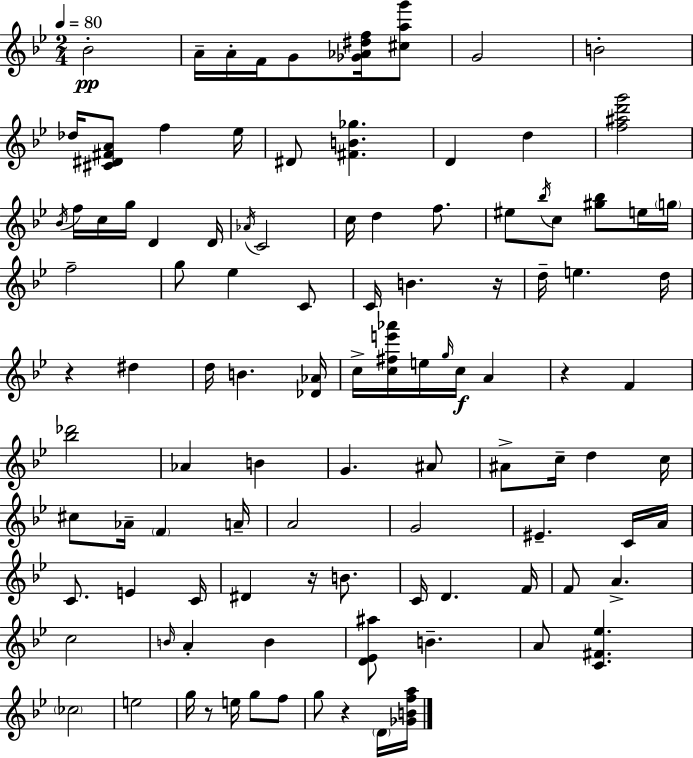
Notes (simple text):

Bb4/h A4/s A4/s F4/s G4/e [Gb4,Ab4,D#5,F5]/s [C#5,A5,G6]/e G4/h B4/h Db5/s [C#4,D#4,F#4,A4]/e F5/q Eb5/s D#4/e [F#4,B4,Gb5]/q. D4/q D5/q [F5,A#5,D6,G6]/h {Bb4/s} F5/s C5/s G5/s D4/q D4/s {Ab4/s} C4/h C5/s D5/q F5/e. E#5/e {Bb5/s} C5/e [G#5,Bb5]/e E5/s G5/s F5/h G5/e Eb5/q C4/e C4/s B4/q. R/s D5/s E5/q. D5/s R/q D#5/q D5/s B4/q. [Db4,Ab4]/s C5/s [C5,F#5,E6,Ab6]/s E5/s {G5/s} C5/s A4/q R/q F4/q [Bb5,Db6]/h Ab4/q B4/q G4/q. A#4/e A#4/e C5/s D5/q C5/s C#5/e Ab4/s F4/q A4/s A4/h G4/h E#4/q. C4/s A4/s C4/e. E4/q C4/s D#4/q R/s B4/e. C4/s D4/q. F4/s F4/e A4/q. C5/h {B4/s} A4/q B4/q [D4,Eb4,A#5]/e B4/q. A4/e [C4,F#4,Eb5]/q. Cb5/h E5/h G5/s R/e E5/s G5/e F5/e G5/e R/q D4/s [Gb4,B4,F5,A5]/s